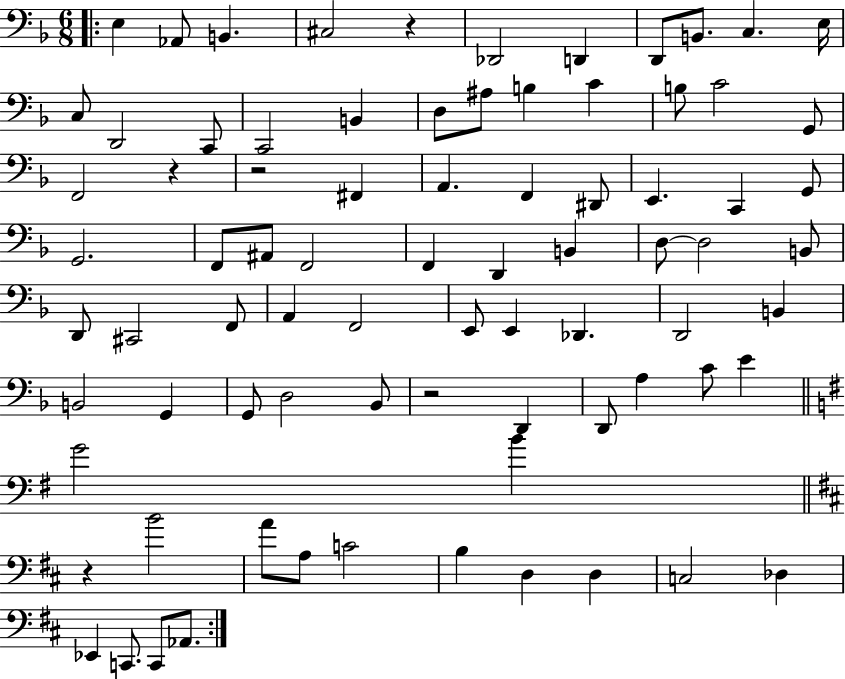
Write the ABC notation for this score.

X:1
T:
M:6/8
L:1/8
K:F clef=bass
|: E,2 _A,, =B,,3 | ^C,4 z2 | _D,,4 =D,,2 | D,, =B,,3/2 C,3 E,/2 |
C, D,,4 C,, | C,,4 =B,,2 | D, ^A, =B,2 C2 | =B, C4 G,, |
F,,4 z2 | z4 ^F,,2 | A,,3 F,,2 ^D,, | E,,3 C,,2 G,, |
G,,6 | F,, ^A,, F,,4 | F,,2 D,,2 =B,,2 | D,- D,4 =B,, |
D,, ^C,,4 F,, | A,,2 F,,4 | E,, E,,2 _D,,3 | D,,4 =B,,2 |
=B,,4 G,,2 | G,, D,4 B,, | z4 D,,2 | D,, A,2 C E2 ||
K:Em clef=bass
G4 B2 ||
K:D clef=bass
z2 B4 | A A, =C4 | B,2 D,2 D,2 | =C,4 _D,2 |
_E,,2 =C,,3/2 =C,, _A,,3/2 :|